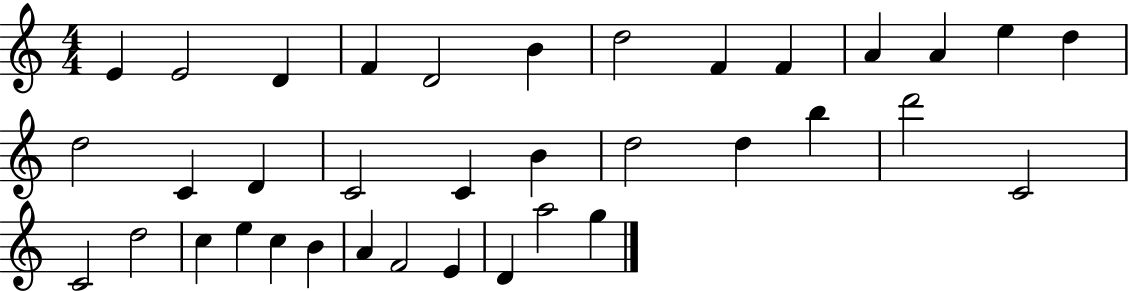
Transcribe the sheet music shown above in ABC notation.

X:1
T:
M:4/4
L:1/8
K:C
E2 E4 D2 | F2 D4 B2 | d4 F2 F2 | A2 A2 e2 d2 |
d4 C2 D2 | C4 C2 B2 | d4 d2 b2 | d'4 C4 |
C4 d4 | c2 e2 c2 B2 | A2 F4 E2 | D2 a4 g2 |]